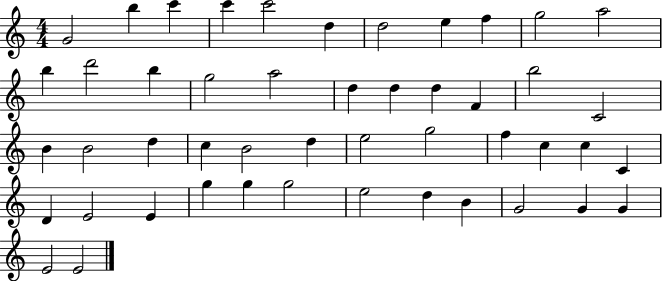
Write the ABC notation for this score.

X:1
T:
M:4/4
L:1/8
K:C
G4 b2 c'2 | c'2 c'4 d2 | d4 e2 f2 | g4 a4 |
b2 d'4 b2 | g4 a4 | d2 d2 d2 F2 | b4 C4 |
B2 B4 d2 | c2 B4 d2 | e4 g4 | f2 c2 c2 C2 |
D2 E4 E2 | g2 g2 g4 | e4 d2 B2 | G4 G2 G2 |
E4 E4 |]